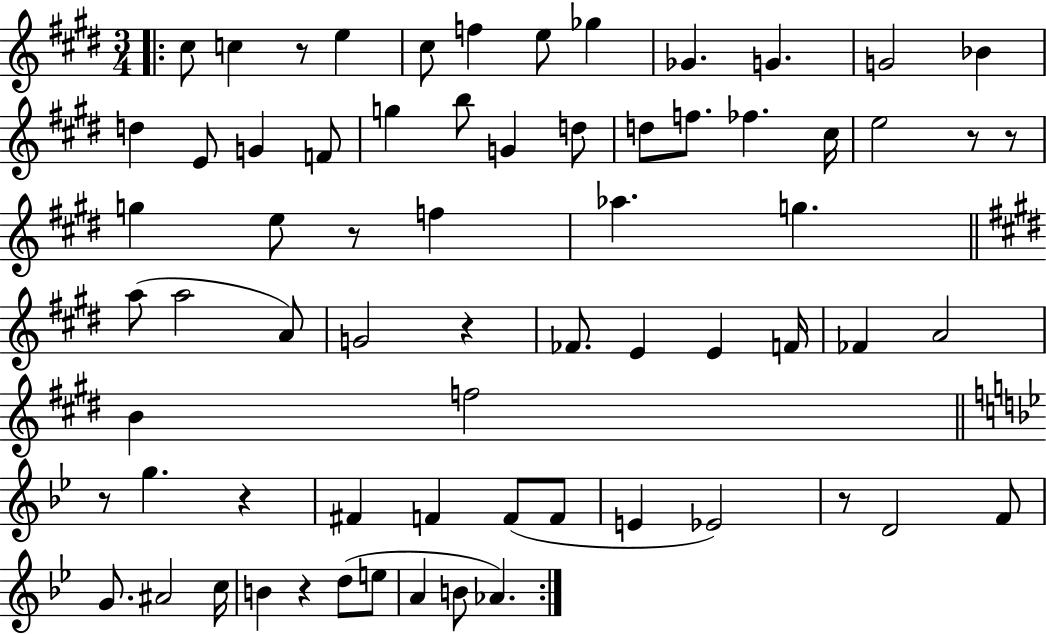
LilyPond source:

{
  \clef treble
  \numericTimeSignature
  \time 3/4
  \key e \major
  \repeat volta 2 { \bar ".|:" cis''8 c''4 r8 e''4 | cis''8 f''4 e''8 ges''4 | ges'4. g'4. | g'2 bes'4 | \break d''4 e'8 g'4 f'8 | g''4 b''8 g'4 d''8 | d''8 f''8. fes''4. cis''16 | e''2 r8 r8 | \break g''4 e''8 r8 f''4 | aes''4. g''4. | \bar "||" \break \key e \major a''8( a''2 a'8) | g'2 r4 | fes'8. e'4 e'4 f'16 | fes'4 a'2 | \break b'4 f''2 | \bar "||" \break \key bes \major r8 g''4. r4 | fis'4 f'4 f'8( f'8 | e'4 ees'2) | r8 d'2 f'8 | \break g'8. ais'2 c''16 | b'4 r4 d''8( e''8 | a'4 b'8 aes'4.) | }
}